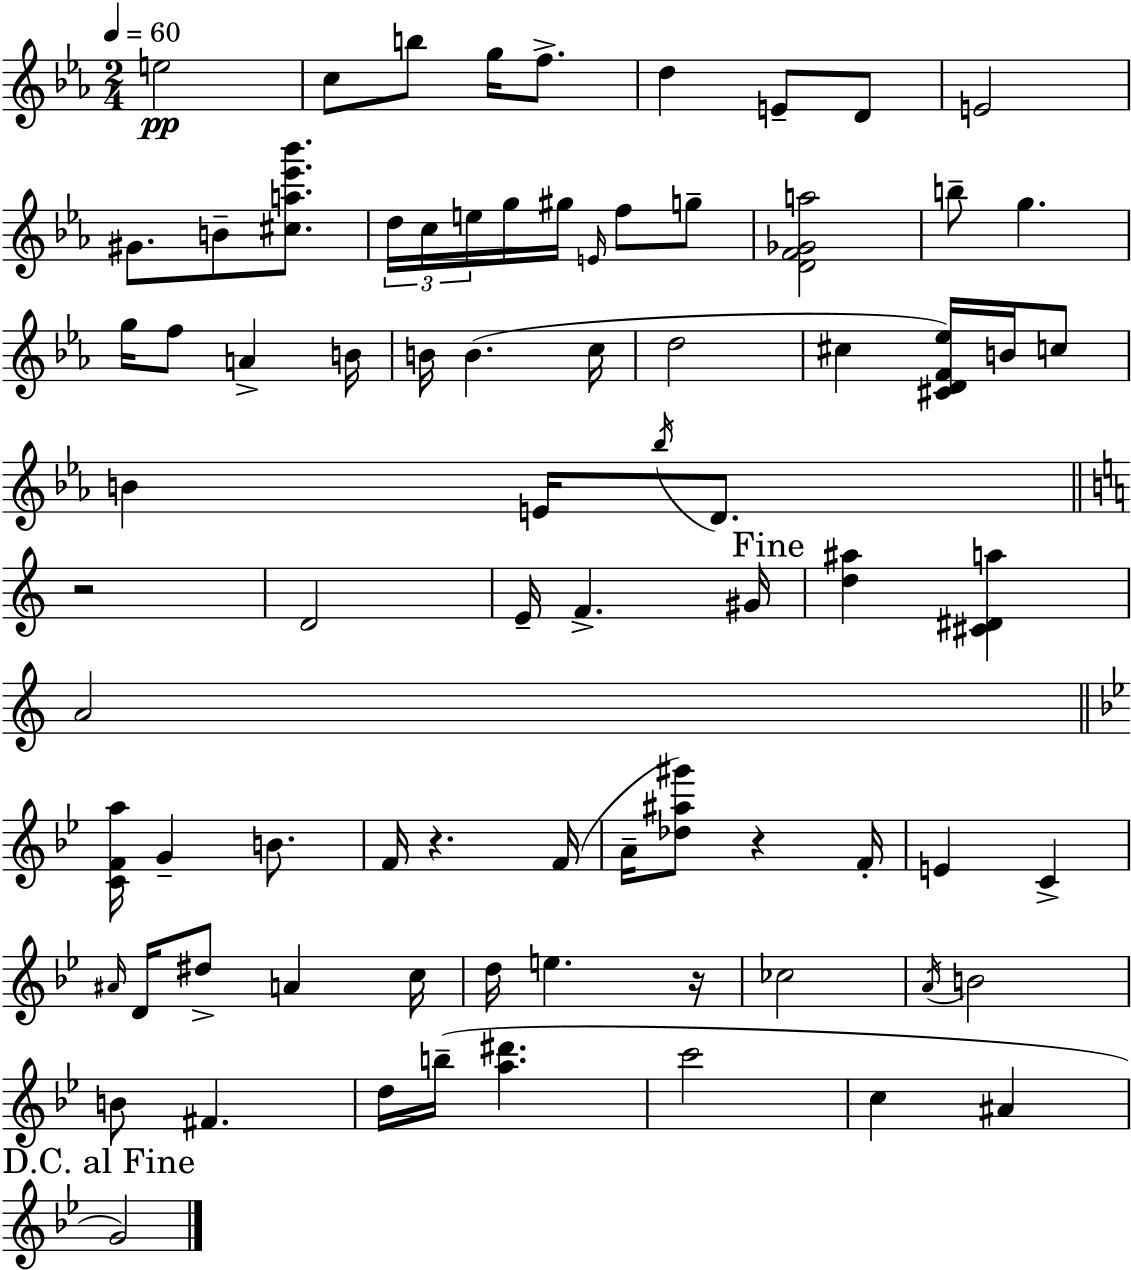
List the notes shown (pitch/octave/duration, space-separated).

E5/h C5/e B5/e G5/s F5/e. D5/q E4/e D4/e E4/h G#4/e. B4/e [C#5,A5,Eb6,Bb6]/e. 3(D5/s C5/s E5/s) G5/s G#5/s {E4/s} F5/e G5/e [D4,F4,Gb4,A5]/h B5/e G5/q. G5/s F5/e A4/q B4/s B4/s B4/q. C5/s D5/h C#5/q [C#4,D4,F4,Eb5]/s B4/s C5/e B4/q E4/s {Bb5/s} D4/e. R/h D4/h E4/s F4/q. G#4/s [D5,A#5]/q [C#4,D#4,A5]/q A4/h [C4,F4,A5]/s G4/q B4/e. F4/s R/q. F4/s A4/s [Db5,A#5,G#6]/e R/q F4/s E4/q C4/q {A#4/s} D4/s D#5/e A4/q C5/s D5/s E5/q. R/s Cb5/h {A4/s} B4/h B4/e F#4/q. D5/s B5/s [A5,D#6]/q. C6/h C5/q A#4/q G4/h